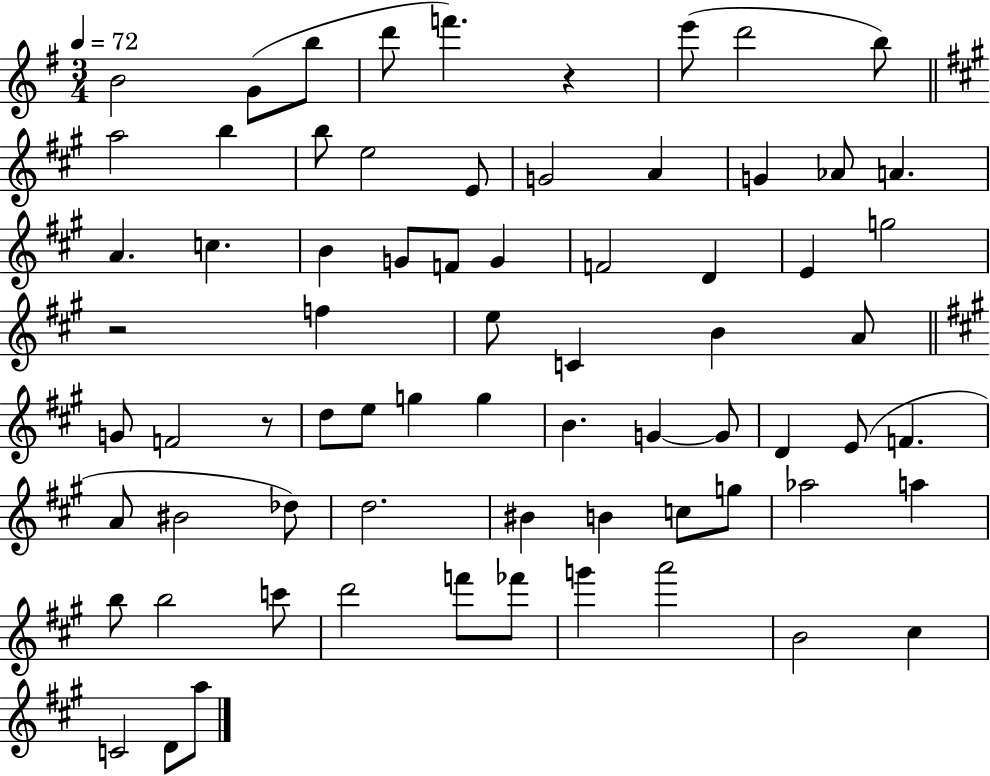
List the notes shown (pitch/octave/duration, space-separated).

B4/h G4/e B5/e D6/e F6/q. R/q E6/e D6/h B5/e A5/h B5/q B5/e E5/h E4/e G4/h A4/q G4/q Ab4/e A4/q. A4/q. C5/q. B4/q G4/e F4/e G4/q F4/h D4/q E4/q G5/h R/h F5/q E5/e C4/q B4/q A4/e G4/e F4/h R/e D5/e E5/e G5/q G5/q B4/q. G4/q G4/e D4/q E4/e F4/q. A4/e B#4/h Db5/e D5/h. B#4/q B4/q C5/e G5/e Ab5/h A5/q B5/e B5/h C6/e D6/h F6/e Fb6/e G6/q A6/h B4/h C#5/q C4/h D4/e A5/e